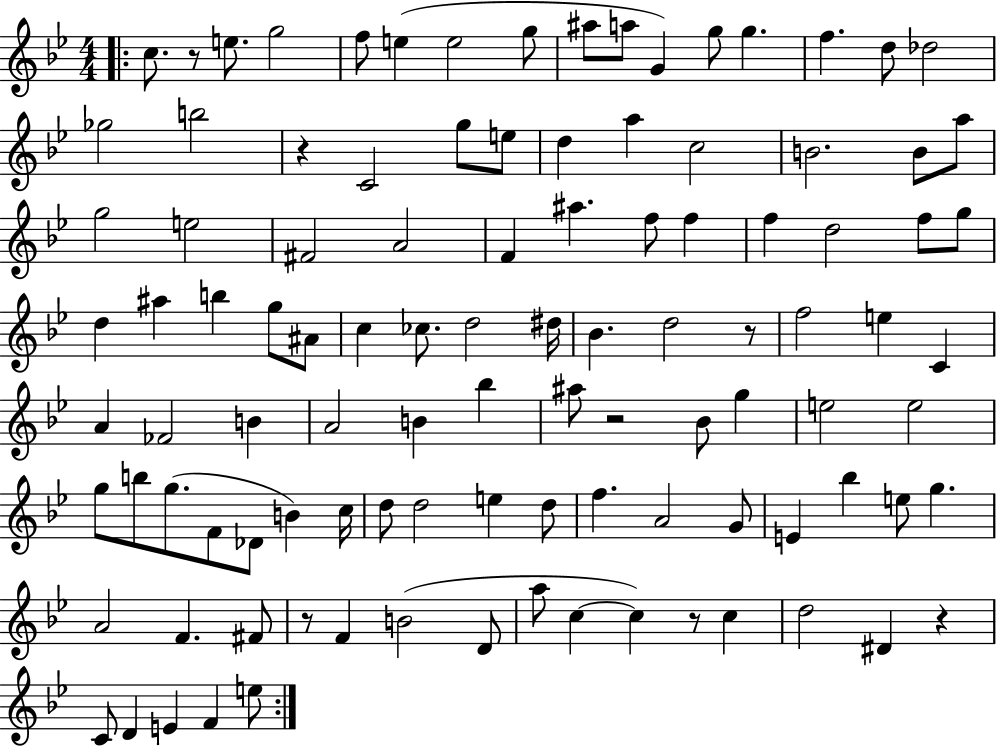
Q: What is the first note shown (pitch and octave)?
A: C5